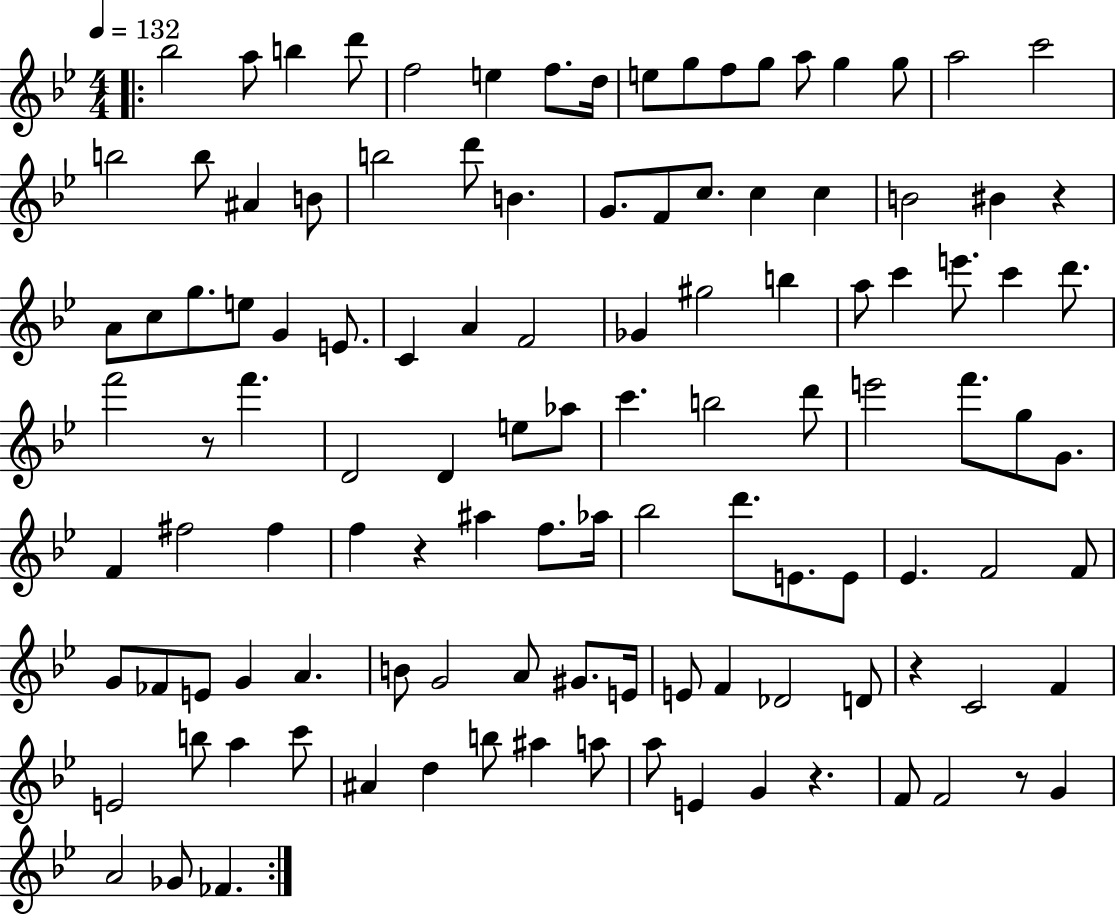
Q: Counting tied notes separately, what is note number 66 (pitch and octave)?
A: A#5